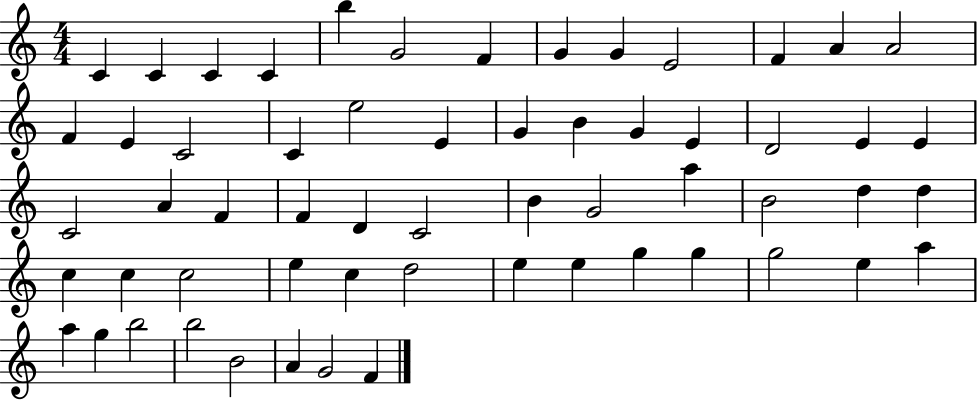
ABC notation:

X:1
T:
M:4/4
L:1/8
K:C
C2 C2 C2 C2 | b2 G4 F2 | G2 G2 E4 | F2 A2 A4 |
F2 E2 C4 | C2 e4 E2 | G2 B2 G2 E2 | D4 E2 E2 |
C4 A2 F2 | F2 D2 C4 | B2 G4 a2 | B4 d2 d2 |
c2 c2 c4 | e2 c2 d4 | e2 e2 g2 g2 | g4 e2 a2 |
a2 g2 b4 | b4 B4 | A2 G4 F2 |]